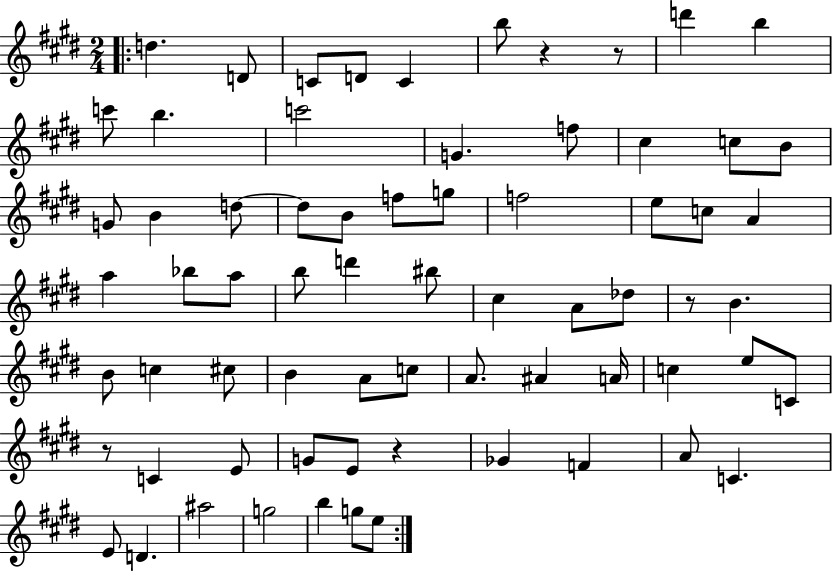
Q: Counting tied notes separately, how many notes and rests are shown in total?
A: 69